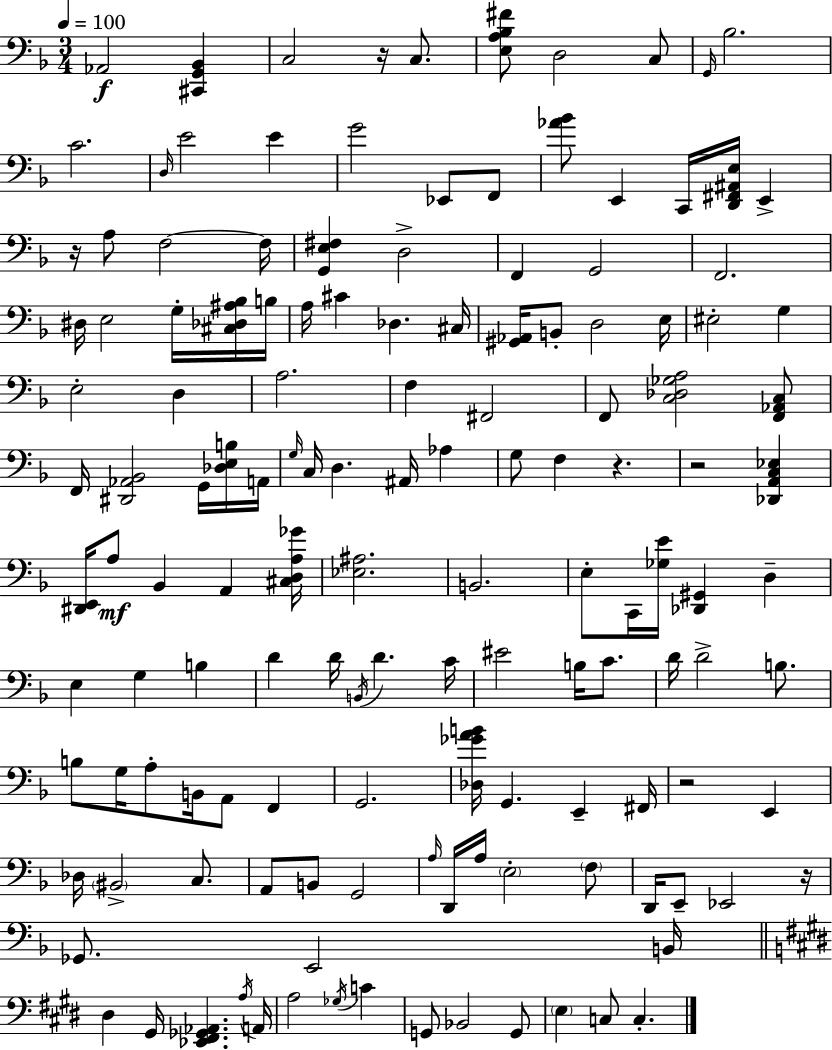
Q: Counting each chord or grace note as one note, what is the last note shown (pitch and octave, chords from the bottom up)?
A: C3